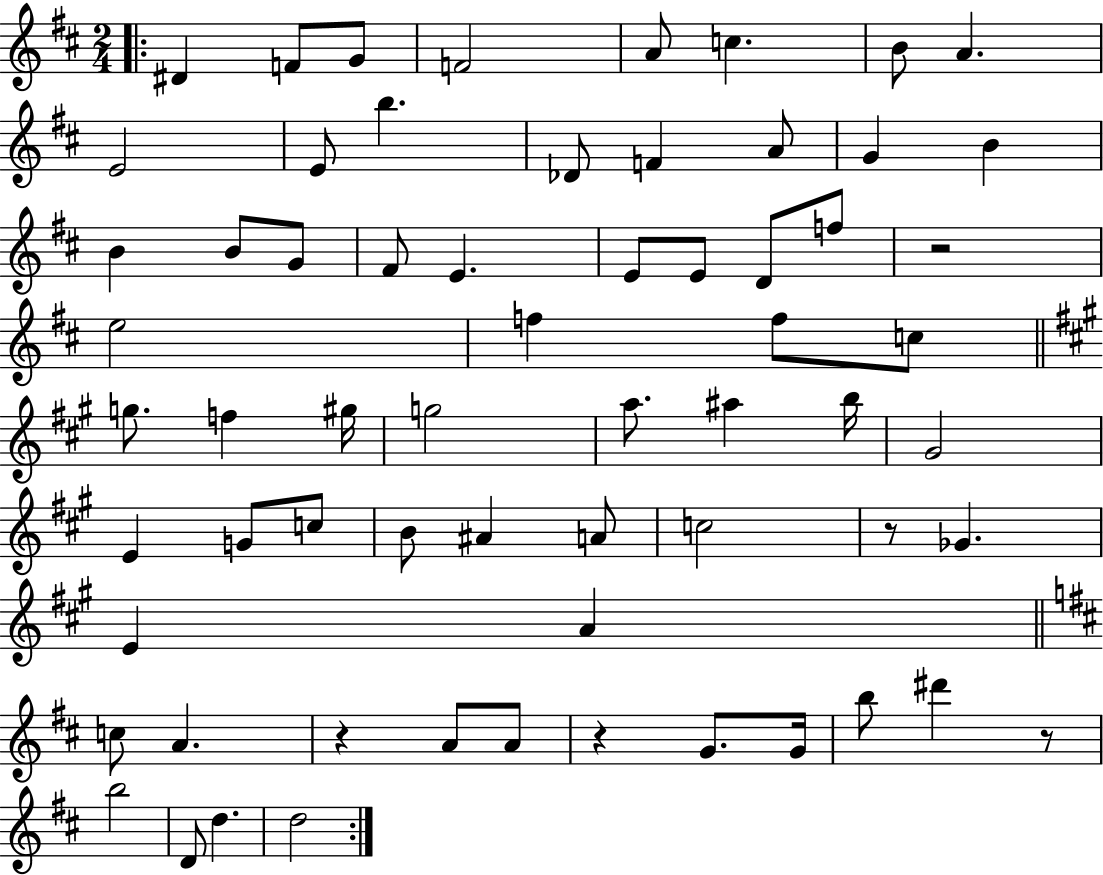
X:1
T:
M:2/4
L:1/8
K:D
|: ^D2 =F G | =F4 | A =c3 | B A3 |
E4 | E b3 | _D =F2 A | G2 B2 |
B2 B G | F E3 | E E D =f | z4 |
e4 | =f2 =f =c ||
K:A
=g3/2 =f2 ^g/2 | =g4 | a3/2 ^a2 b/2 | G4 |
E2 =G =c | B ^A2 =A | =c4 | z _G3 |
E2 A2 ||
K:D
=c A3 | z2 A A | z2 G3/2 G/2 | b ^d'2 z |
b4 | D d3 | d4 :|